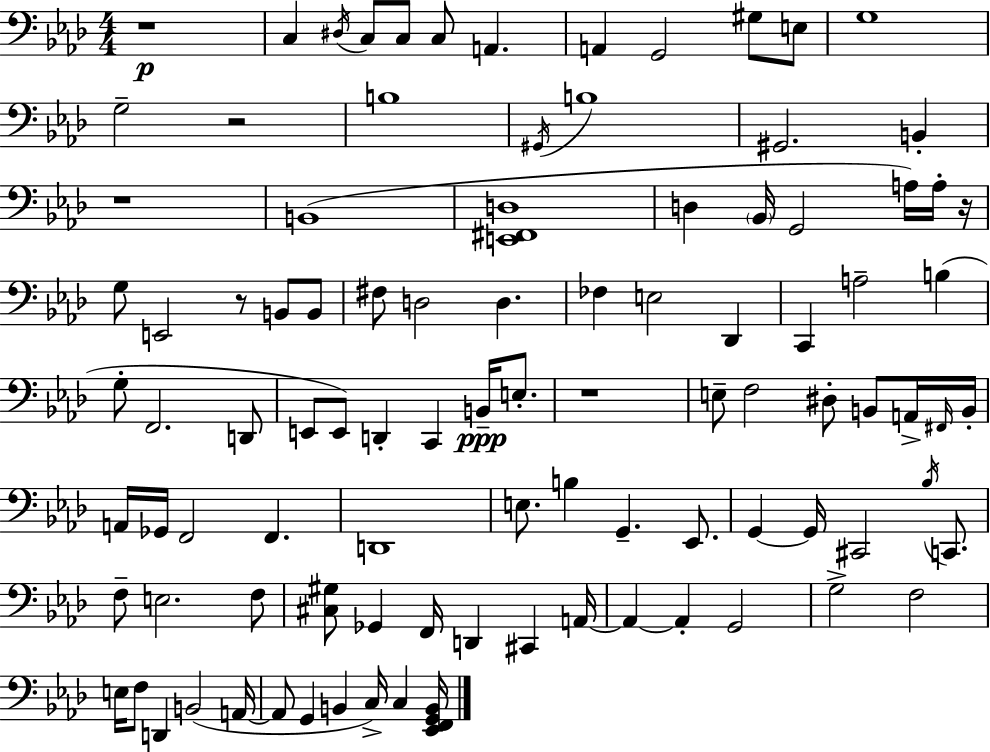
R/w C3/q {D#3/s} C3/e C3/e C3/e A2/q. A2/q G2/h G#3/e E3/e G3/w G3/h R/h B3/w {G#2/s} B3/w G#2/h. B2/q R/w B2/w [E2,F#2,D3]/w D3/q Bb2/s G2/h A3/s A3/s R/s G3/e E2/h R/e B2/e B2/e F#3/e D3/h D3/q. Fb3/q E3/h Db2/q C2/q A3/h B3/q G3/e F2/h. D2/e E2/e E2/e D2/q C2/q B2/s E3/e. R/w E3/e F3/h D#3/e B2/e A2/s {F#2/s} B2/s A2/s Gb2/s F2/h F2/q. D2/w E3/e. B3/q G2/q. Eb2/e. G2/q G2/s C#2/h {Bb3/s} C2/e. F3/e E3/h. F3/e [C#3,G#3]/e Gb2/q F2/s D2/q C#2/q A2/s A2/q A2/q G2/h G3/h F3/h E3/s F3/e D2/q B2/h A2/s A2/e G2/q B2/q C3/s C3/q [Eb2,F2,G2,B2]/s